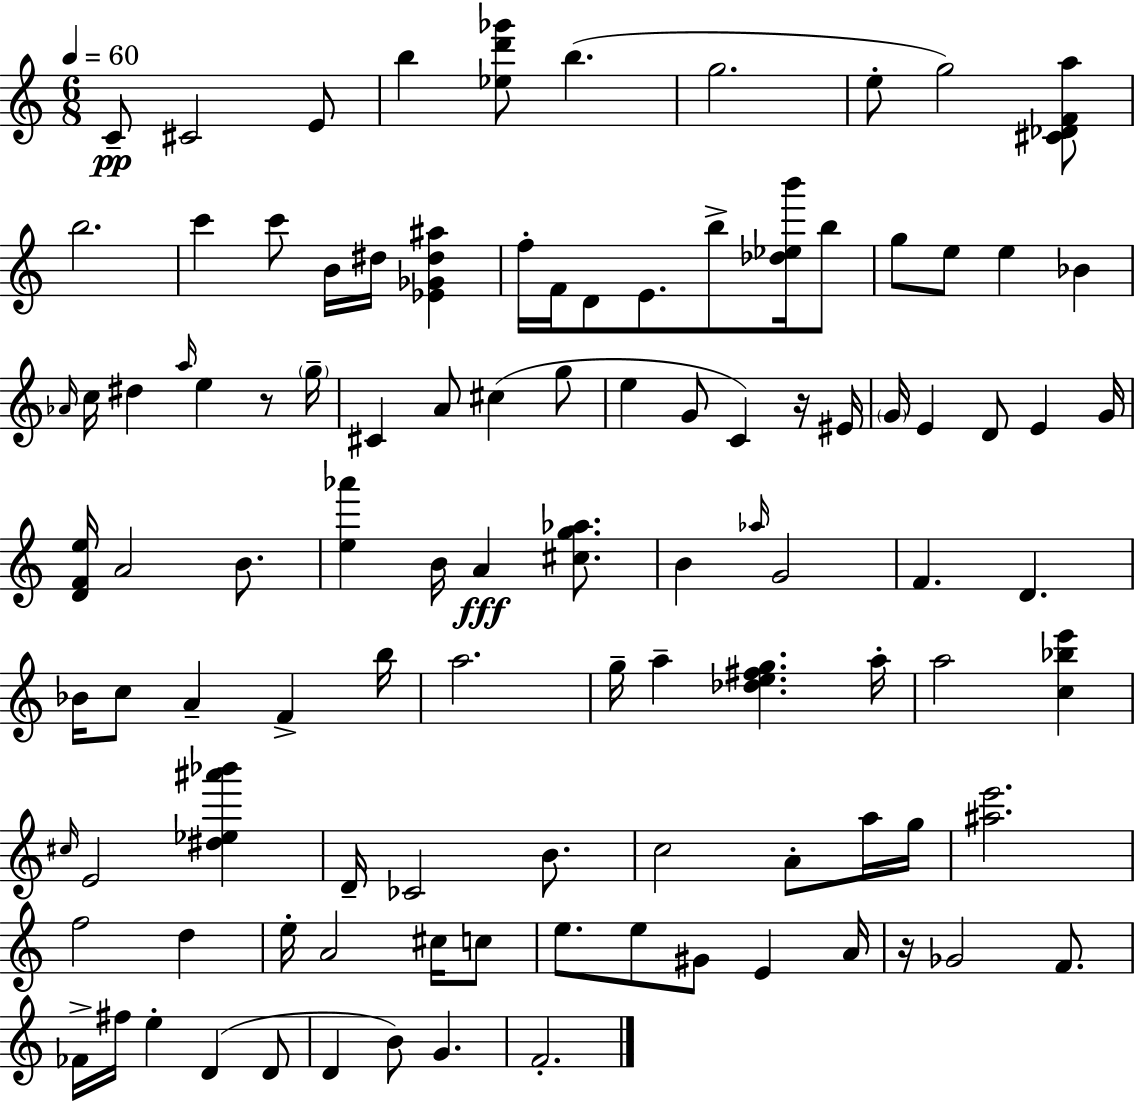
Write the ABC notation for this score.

X:1
T:
M:6/8
L:1/8
Q:1/4=60
K:Am
!pp!!tenuto!C ^C4 E | b2 [_ed'_g'] (b3 | g6 | .e g4) [^C_DFa] |
b6 | c'2 c' B/2 ^d/2 [_E_G^d^a]2 | .f/2 F/2 D E3/2 !accent!b [_d_eb']/2 b | g e e2 _B2 |
{_A/2} c/2 ^d2 {=a/2} e2 z !tenuto!g/2 | ^C2 A (^c2 g | e2 G C2) z/2 ^E/2 | G/2 E2 D E2 G/2 |
[DFe]/2 A4 B3/2 | [e_a']2 B/2 !fff!=A2 [^cg_a]3/2 | B2 {_a/2} G4 | F3 D3 |
_B/2 c !tenuto!A2 !accent!F2 =b/2 | a6 | !tenuto!g/2 !tenuto!a2 [_de^fg]3 .a/2 | a4 [c_be']2 |
{^c/2} E4 [^d_e^a'_b']2 | !tenuto!D/2 _C4 B3/2 | c4 .A a/2 g/2 | [^ae']6 |
f4 d2 | .e/2 A4 ^c/2 =c | e3/2 e ^G E2 A/2 | z/2 _G4 F3/2 |
!accent!_F/2 ^f/2 .e2 (D2 D | D2 B) G3 | .F6 |]